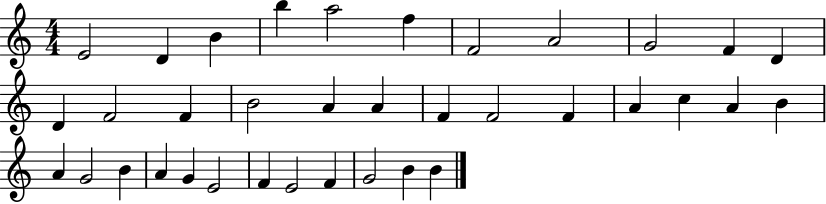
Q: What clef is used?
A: treble